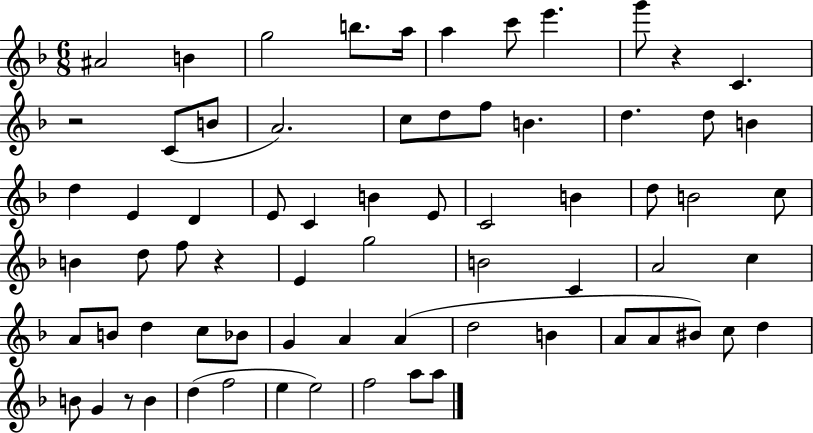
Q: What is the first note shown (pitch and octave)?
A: A#4